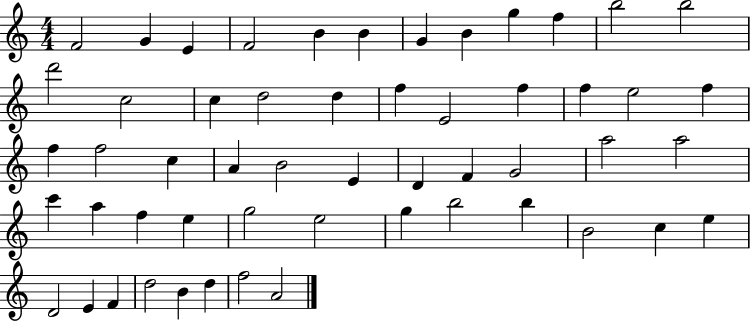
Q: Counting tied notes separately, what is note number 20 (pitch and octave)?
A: F5